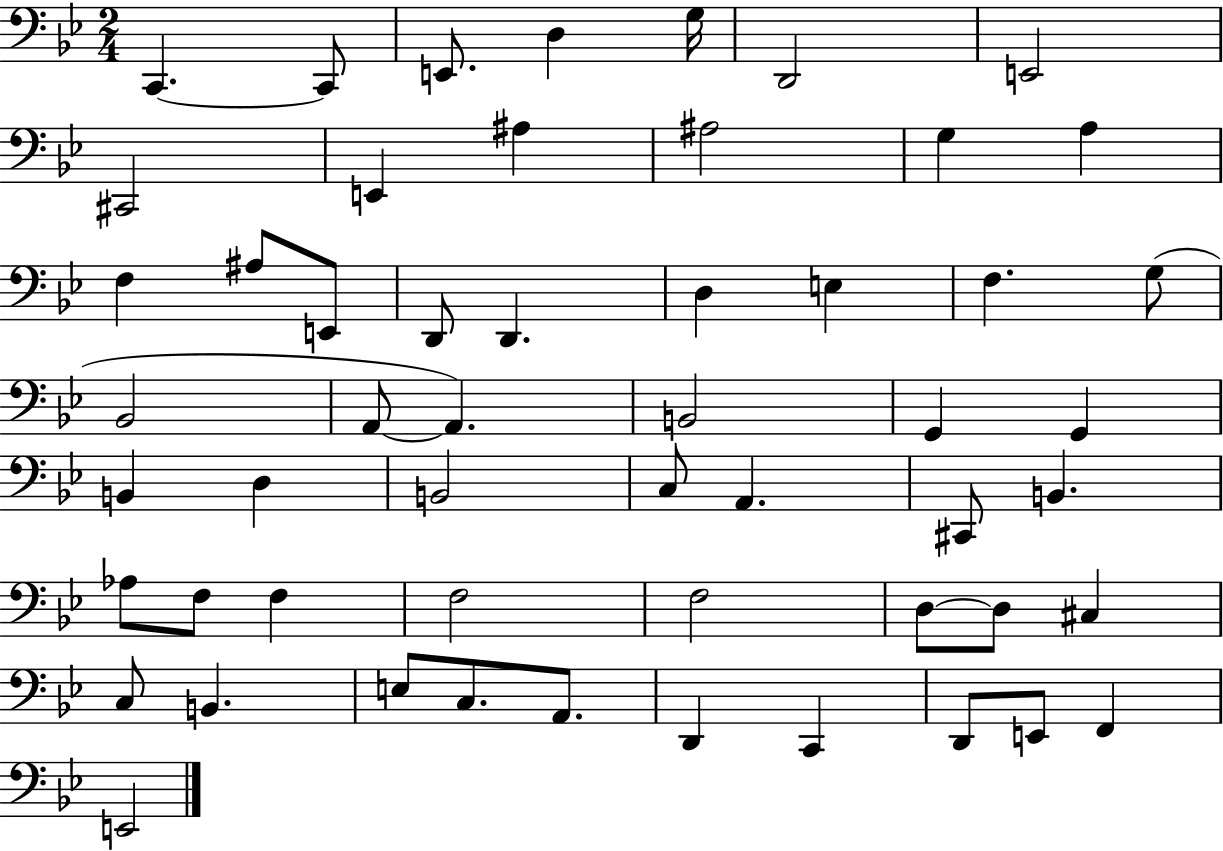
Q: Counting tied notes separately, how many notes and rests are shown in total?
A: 54